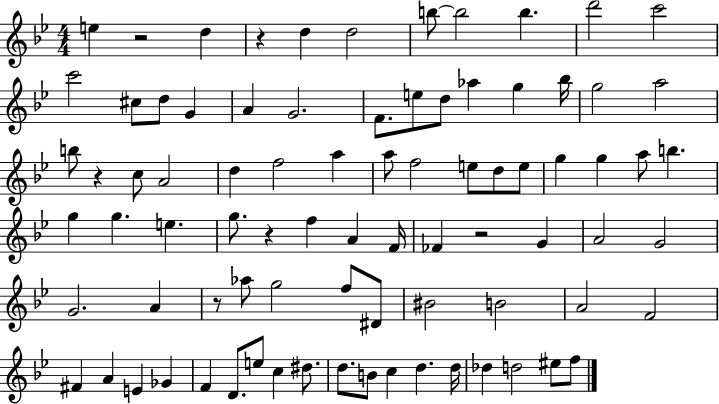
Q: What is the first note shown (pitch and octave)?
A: E5